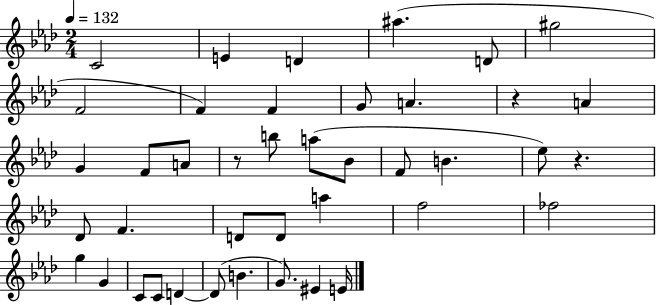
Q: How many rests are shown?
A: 3